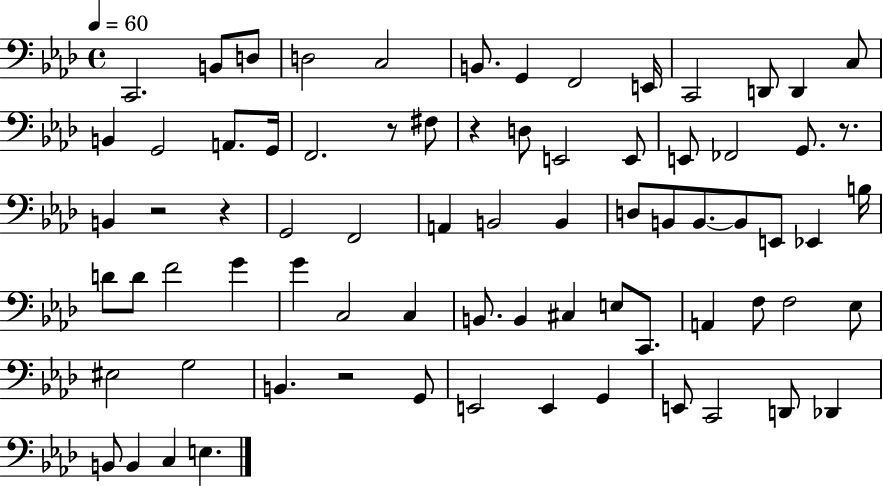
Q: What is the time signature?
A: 4/4